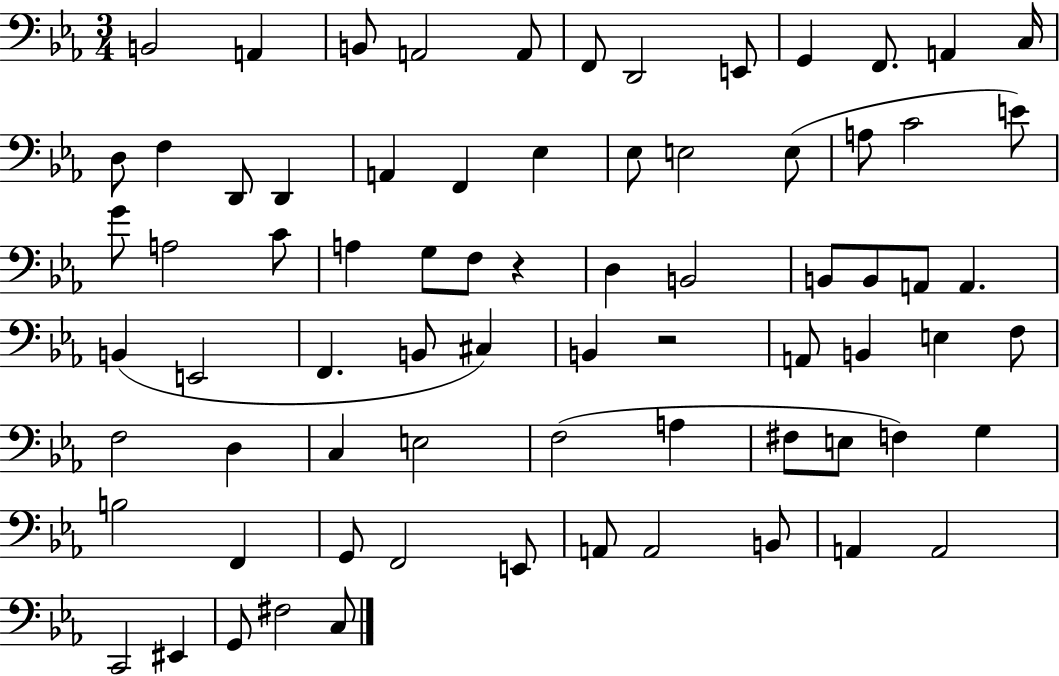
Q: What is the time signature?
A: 3/4